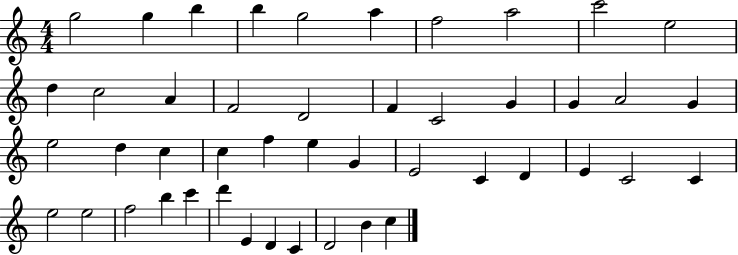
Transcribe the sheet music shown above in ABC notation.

X:1
T:
M:4/4
L:1/8
K:C
g4 g2 b2 | b2 g4 a2 | f4 a4 | c'4 e4 |
d2 c4 A2 | F4 D4 | F2 C4 G2 | G2 A4 G2 |
e4 d2 c2 | c2 f2 e2 G2 | E4 C2 D2 | E2 C4 C2 |
e4 e4 | f4 b2 c'2 | d'2 E2 D2 C2 | D4 B2 c2 |]